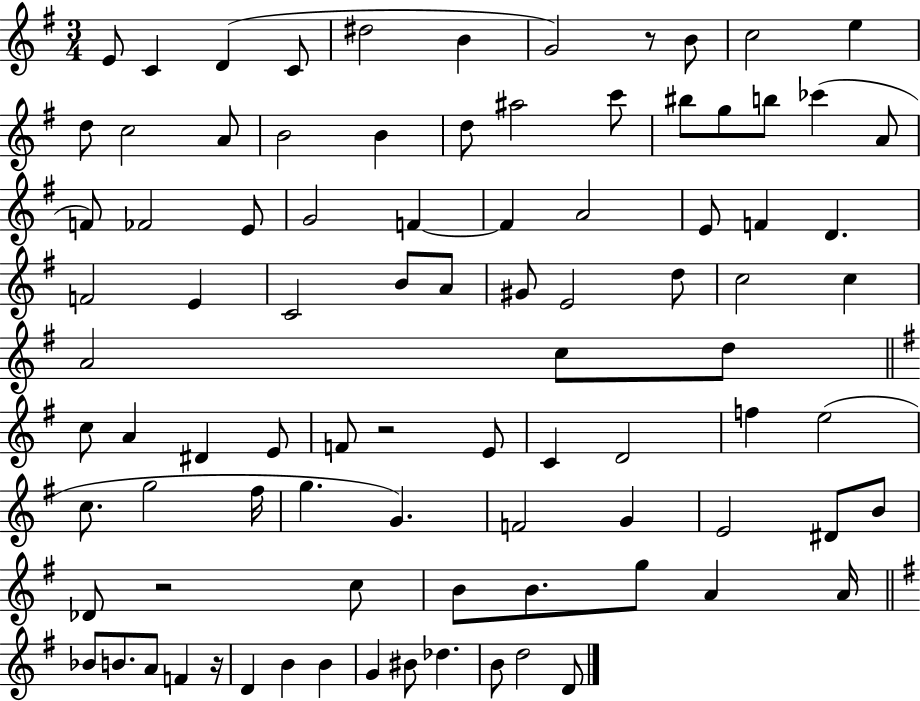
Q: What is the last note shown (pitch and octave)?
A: D4